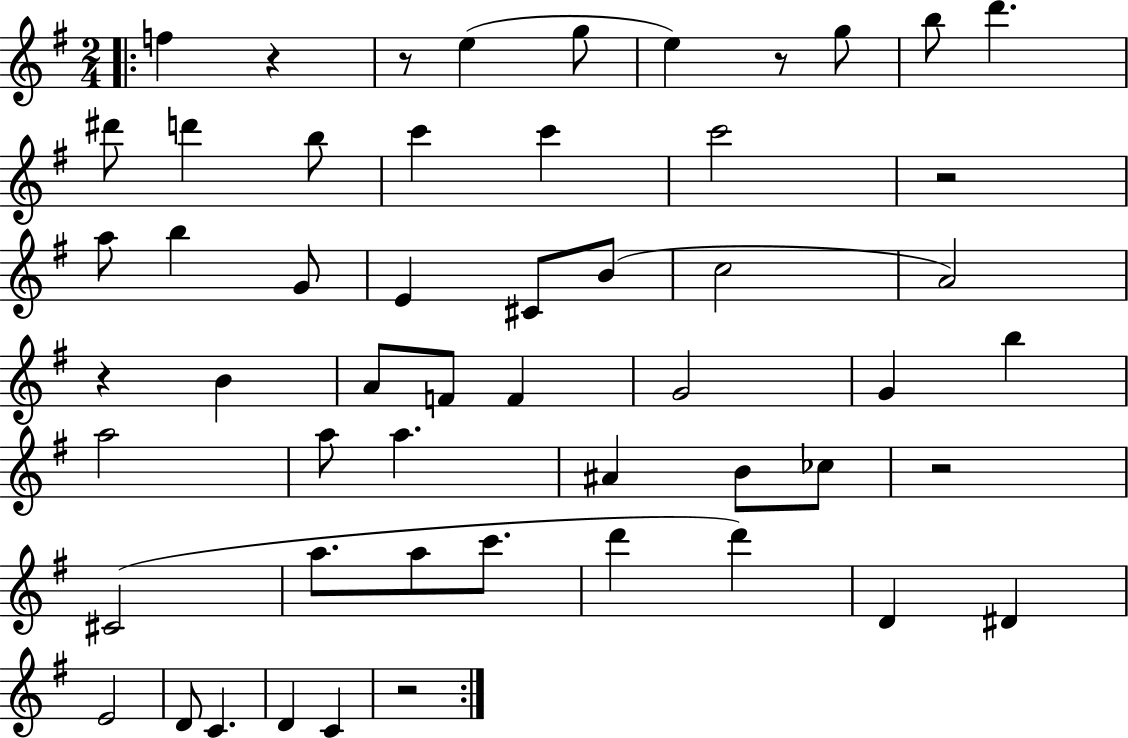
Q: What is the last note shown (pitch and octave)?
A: C4